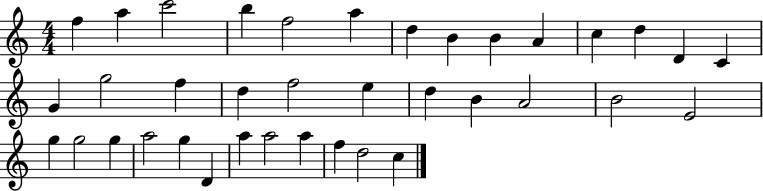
F5/q A5/q C6/h B5/q F5/h A5/q D5/q B4/q B4/q A4/q C5/q D5/q D4/q C4/q G4/q G5/h F5/q D5/q F5/h E5/q D5/q B4/q A4/h B4/h E4/h G5/q G5/h G5/q A5/h G5/q D4/q A5/q A5/h A5/q F5/q D5/h C5/q